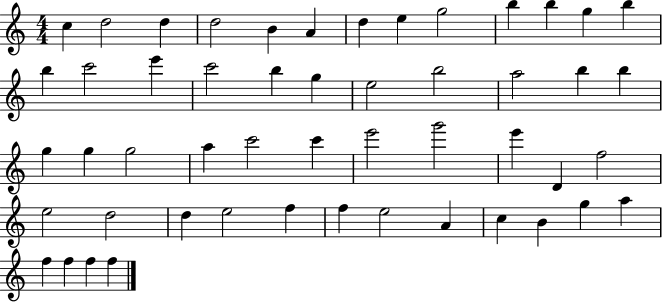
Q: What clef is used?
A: treble